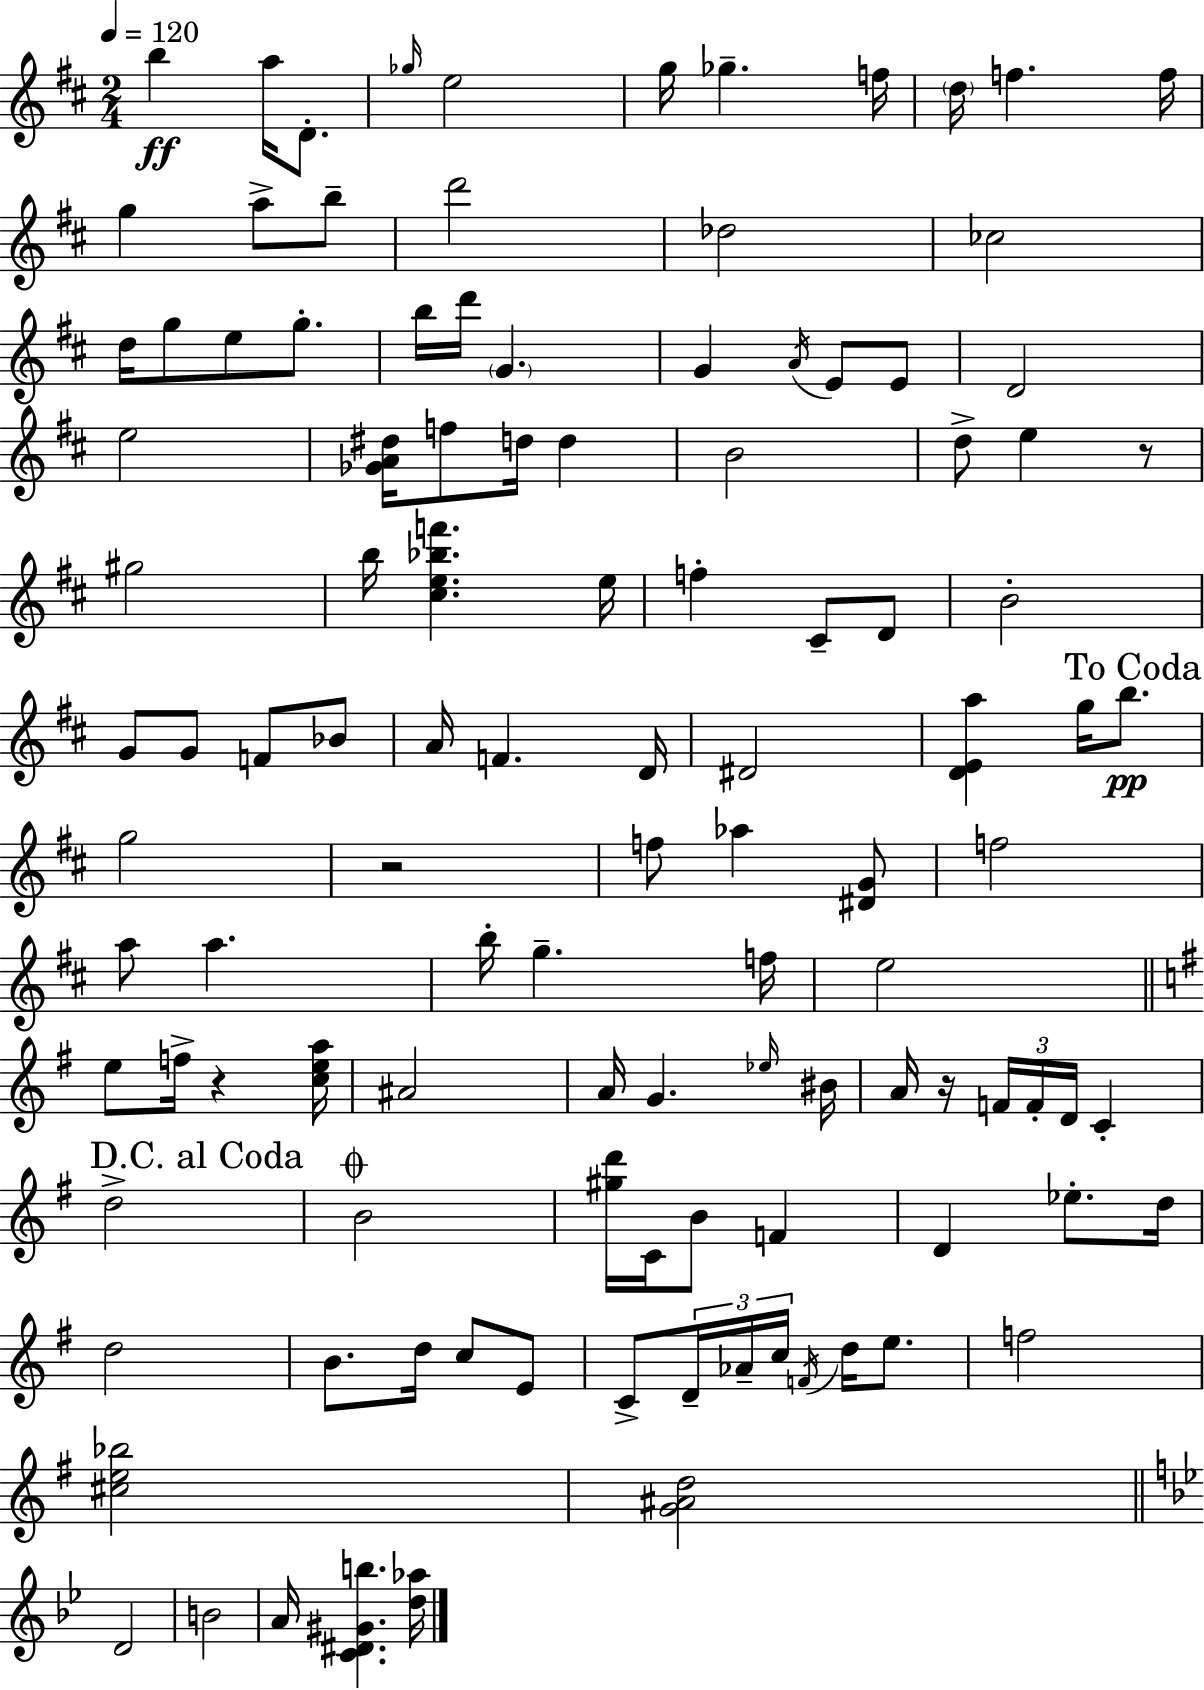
X:1
T:
M:2/4
L:1/8
Q:1/4=120
K:D
!ff!b2 a/2 .D3/2 | {_g/2} e4 | g/2 !tenuto!_g3 =f/2 | d/2 =f3 =f/2 |
g2 !accent!a !tenuto!b | d'4 | _d4 | _c4 |
d/2 g e .g3/2 | b/2 d'/2 G3 | G2 {/A/2} E E | D4 |
e4 | [_GA^d]/2 =f =d/2 =d2 | B4 | !accent!d e2 z |
^g4 | b/2 [ce_b=f']3 e/2 | .=f2 !tenuto!C D | .B4 |
G G =F _B | A/2 =F3 D/2 | ^D4 | [DEa]2 g/2 !pp!b3/2 "^To Coda"|
g4 | z4 | =f _a2 [^DG] | =f4 |
a a3 | .b/2 !tenuto!g3 =f/2 | e4 ||
K:Em
e !accent!=f/2 z2 [cea]/2 | ^A4 | A/2 G3 {_e/2} ^B/2 | A/2 z/2 (3=F/2 .=F/2 D/2 .C2 |
!accent!d4 "^D.C. al Coda"| !coda!B4 | [^gd']/2 C/2 B =F2 | D2 ._e3/2 d/2 |
d4 | B3/2 d/2 c E | !accent!C (3!tenuto!D/2 !tenuto!_A/2 c/2 {/=F/2} d/2 e3/2 | =f4 |
[^ce_b]4 | [G^Ad]4 ||
K:Bb
D4 | =B4 | A/2 [C^D^G=b]3 [=d_a]/2 |]